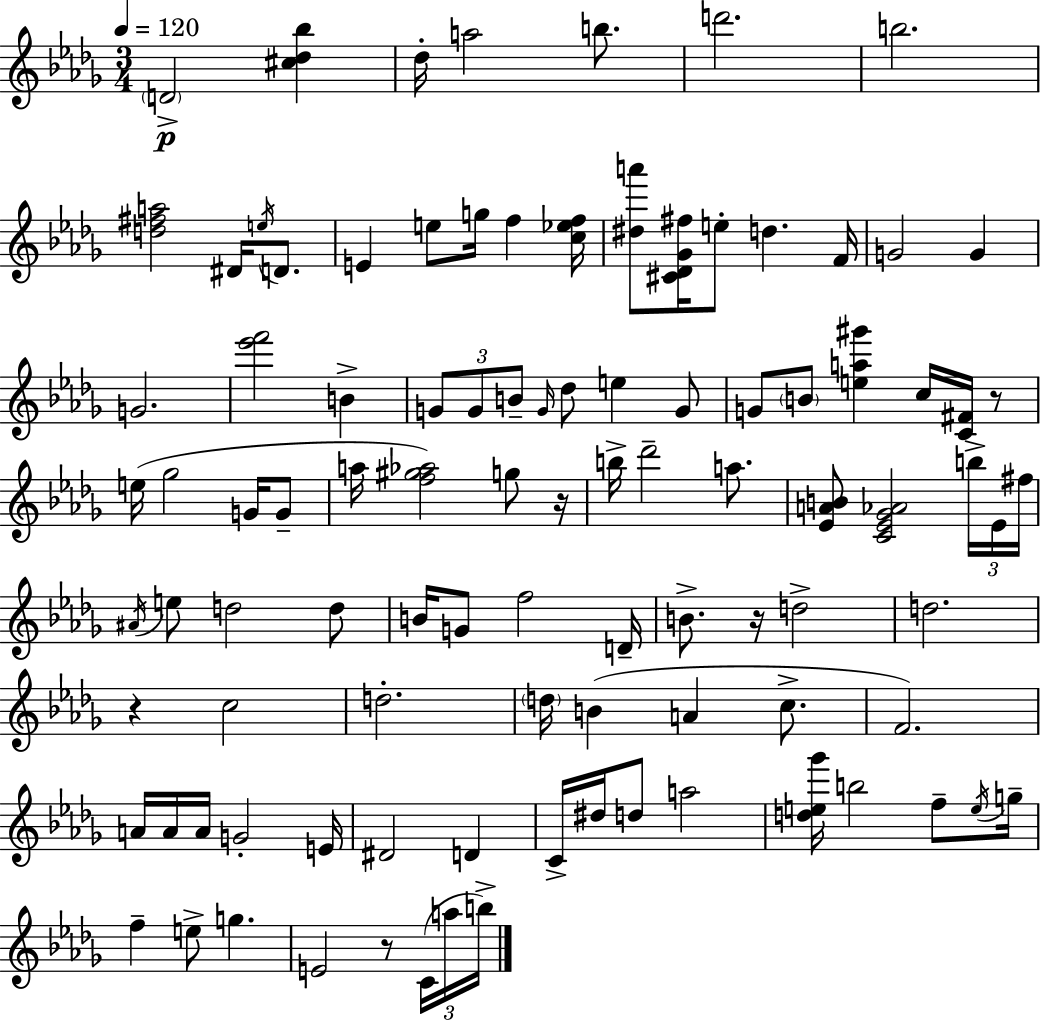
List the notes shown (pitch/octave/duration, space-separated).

D4/h [C#5,Db5,Bb5]/q Db5/s A5/h B5/e. D6/h. B5/h. [D5,F#5,A5]/h D#4/s {E5/s} D4/e. E4/q E5/e G5/s F5/q [C5,Eb5,F5]/s [D#5,A6]/e [C#4,Db4,Gb4,F#5]/s E5/e D5/q. F4/s G4/h G4/q G4/h. [Eb6,F6]/h B4/q 3(G4/e G4/e B4/e) {G4/s} Db5/e E5/q G4/e G4/e B4/e [E5,A5,G#6]/q C5/s [C4,F#4]/s R/e E5/s Gb5/h G4/s G4/e A5/s [F5,G#5,Ab5]/h G5/e R/s B5/s Db6/h A5/e. [Eb4,A4,B4]/e [C4,Eb4,Gb4,Ab4]/h 3(B5/s Eb4/s F#5/s) {A#4/s} E5/e D5/h D5/e B4/s G4/e F5/h D4/s B4/e. R/s D5/h D5/h. R/q C5/h D5/h. D5/s B4/q A4/q C5/e. F4/h. A4/s A4/s A4/s G4/h E4/s D#4/h D4/q C4/s D#5/s D5/e A5/h [D5,E5,Gb6]/s B5/h F5/e {E5/s} G5/s F5/q E5/e G5/q. E4/h R/e 3(C4/s A5/s B5/s)